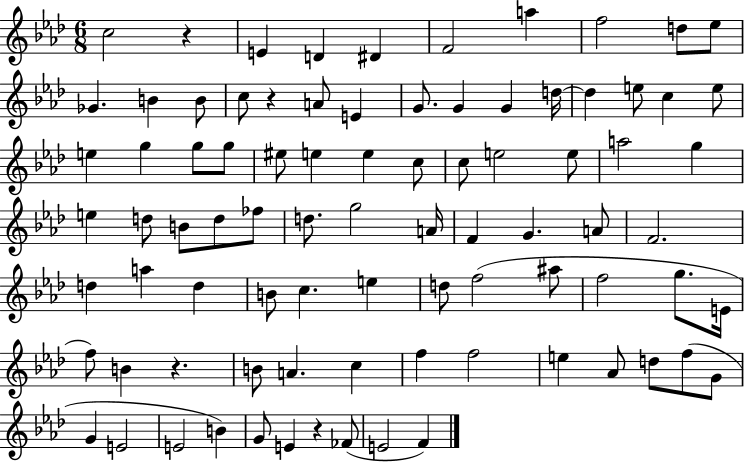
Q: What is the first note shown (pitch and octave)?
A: C5